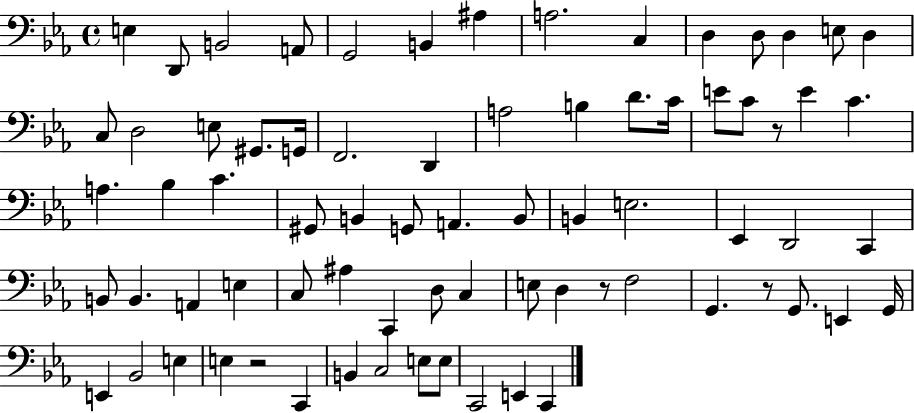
E3/q D2/e B2/h A2/e G2/h B2/q A#3/q A3/h. C3/q D3/q D3/e D3/q E3/e D3/q C3/e D3/h E3/e G#2/e. G2/s F2/h. D2/q A3/h B3/q D4/e. C4/s E4/e C4/e R/e E4/q C4/q. A3/q. Bb3/q C4/q. G#2/e B2/q G2/e A2/q. B2/e B2/q E3/h. Eb2/q D2/h C2/q B2/e B2/q. A2/q E3/q C3/e A#3/q C2/q D3/e C3/q E3/e D3/q R/e F3/h G2/q. R/e G2/e. E2/q G2/s E2/q Bb2/h E3/q E3/q R/h C2/q B2/q C3/h E3/e E3/e C2/h E2/q C2/q